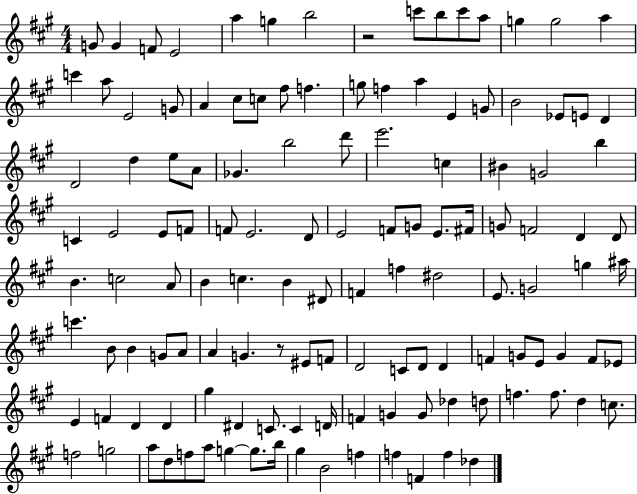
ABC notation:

X:1
T:
M:4/4
L:1/8
K:A
=G =G2 =F E4 | a2 =g2 b4 | z4 =c' b =c' a | =g2 =g4 a2 |
=c'2 a E4 =G | A2 c =c f =f3 | =g =f2 a2 E2 =G | B4 _E =E D2 |
D4 d2 e A | _G3 b4 d' | e'6 =c2 | ^B2 =G4 =b2 |
=C2 E4 E =F | =F E6 D | E4 =F =G E3/2 ^F/2 | =G =F4 D2 D |
B3 =c4 A | B2 =c3 B2 ^D | =F2 =f2 ^d4 | E3/2 =G4 =g2 ^a/2 |
=c'3 B B2 =G A | A2 =G3 z ^E =F | D4 =C D D2 | =F2 =G E =G2 =F _E |
E2 =F2 D2 D2 | g2 ^D2 =C3/2 =C2 =D/2 | =F2 =G2 =G _d2 =d | =f3 =f3/2 d2 =c3/2 |
=f4 =g4 | a d =f a =g2- =g3/2 b/2 | g2 B4 =f2 | =f2 =F2 =f2 _d2 |]